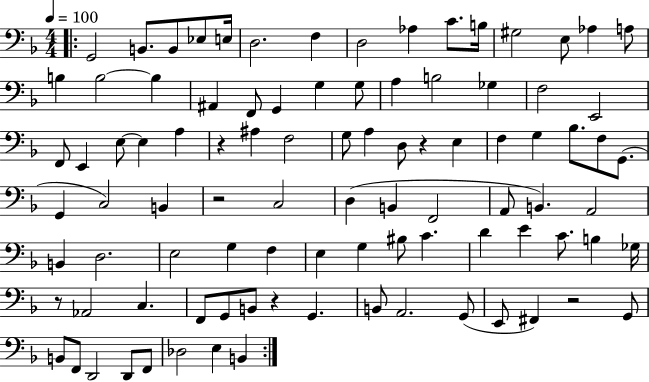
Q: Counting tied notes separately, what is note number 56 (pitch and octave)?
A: D3